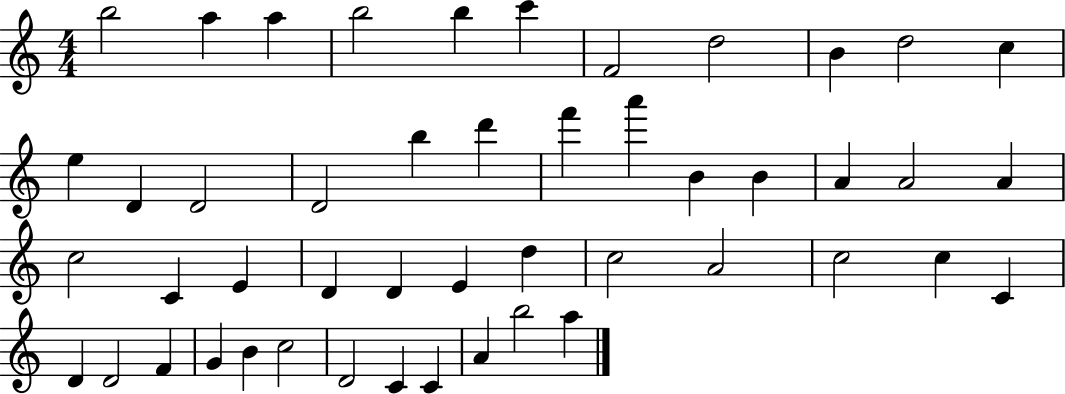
B5/h A5/q A5/q B5/h B5/q C6/q F4/h D5/h B4/q D5/h C5/q E5/q D4/q D4/h D4/h B5/q D6/q F6/q A6/q B4/q B4/q A4/q A4/h A4/q C5/h C4/q E4/q D4/q D4/q E4/q D5/q C5/h A4/h C5/h C5/q C4/q D4/q D4/h F4/q G4/q B4/q C5/h D4/h C4/q C4/q A4/q B5/h A5/q